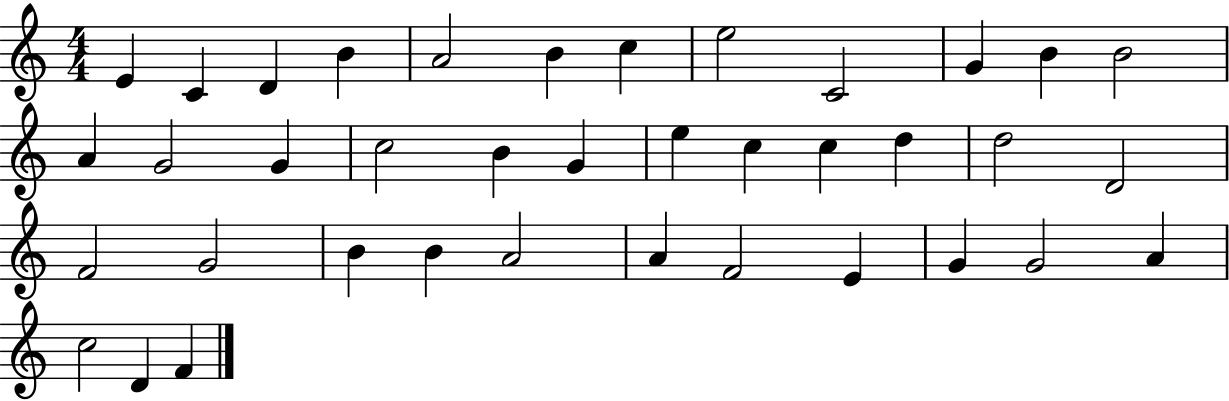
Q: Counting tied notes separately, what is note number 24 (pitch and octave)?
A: D4